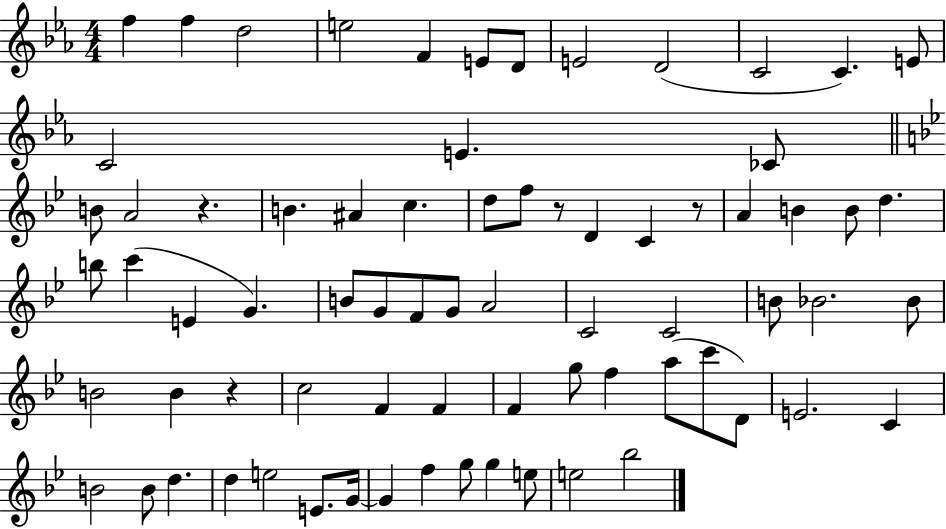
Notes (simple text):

F5/q F5/q D5/h E5/h F4/q E4/e D4/e E4/h D4/h C4/h C4/q. E4/e C4/h E4/q. Cb4/e B4/e A4/h R/q. B4/q. A#4/q C5/q. D5/e F5/e R/e D4/q C4/q R/e A4/q B4/q B4/e D5/q. B5/e C6/q E4/q G4/q. B4/e G4/e F4/e G4/e A4/h C4/h C4/h B4/e Bb4/h. Bb4/e B4/h B4/q R/q C5/h F4/q F4/q F4/q G5/e F5/q A5/e C6/e D4/e E4/h. C4/q B4/h B4/e D5/q. D5/q E5/h E4/e. G4/s G4/q F5/q G5/e G5/q E5/e E5/h Bb5/h